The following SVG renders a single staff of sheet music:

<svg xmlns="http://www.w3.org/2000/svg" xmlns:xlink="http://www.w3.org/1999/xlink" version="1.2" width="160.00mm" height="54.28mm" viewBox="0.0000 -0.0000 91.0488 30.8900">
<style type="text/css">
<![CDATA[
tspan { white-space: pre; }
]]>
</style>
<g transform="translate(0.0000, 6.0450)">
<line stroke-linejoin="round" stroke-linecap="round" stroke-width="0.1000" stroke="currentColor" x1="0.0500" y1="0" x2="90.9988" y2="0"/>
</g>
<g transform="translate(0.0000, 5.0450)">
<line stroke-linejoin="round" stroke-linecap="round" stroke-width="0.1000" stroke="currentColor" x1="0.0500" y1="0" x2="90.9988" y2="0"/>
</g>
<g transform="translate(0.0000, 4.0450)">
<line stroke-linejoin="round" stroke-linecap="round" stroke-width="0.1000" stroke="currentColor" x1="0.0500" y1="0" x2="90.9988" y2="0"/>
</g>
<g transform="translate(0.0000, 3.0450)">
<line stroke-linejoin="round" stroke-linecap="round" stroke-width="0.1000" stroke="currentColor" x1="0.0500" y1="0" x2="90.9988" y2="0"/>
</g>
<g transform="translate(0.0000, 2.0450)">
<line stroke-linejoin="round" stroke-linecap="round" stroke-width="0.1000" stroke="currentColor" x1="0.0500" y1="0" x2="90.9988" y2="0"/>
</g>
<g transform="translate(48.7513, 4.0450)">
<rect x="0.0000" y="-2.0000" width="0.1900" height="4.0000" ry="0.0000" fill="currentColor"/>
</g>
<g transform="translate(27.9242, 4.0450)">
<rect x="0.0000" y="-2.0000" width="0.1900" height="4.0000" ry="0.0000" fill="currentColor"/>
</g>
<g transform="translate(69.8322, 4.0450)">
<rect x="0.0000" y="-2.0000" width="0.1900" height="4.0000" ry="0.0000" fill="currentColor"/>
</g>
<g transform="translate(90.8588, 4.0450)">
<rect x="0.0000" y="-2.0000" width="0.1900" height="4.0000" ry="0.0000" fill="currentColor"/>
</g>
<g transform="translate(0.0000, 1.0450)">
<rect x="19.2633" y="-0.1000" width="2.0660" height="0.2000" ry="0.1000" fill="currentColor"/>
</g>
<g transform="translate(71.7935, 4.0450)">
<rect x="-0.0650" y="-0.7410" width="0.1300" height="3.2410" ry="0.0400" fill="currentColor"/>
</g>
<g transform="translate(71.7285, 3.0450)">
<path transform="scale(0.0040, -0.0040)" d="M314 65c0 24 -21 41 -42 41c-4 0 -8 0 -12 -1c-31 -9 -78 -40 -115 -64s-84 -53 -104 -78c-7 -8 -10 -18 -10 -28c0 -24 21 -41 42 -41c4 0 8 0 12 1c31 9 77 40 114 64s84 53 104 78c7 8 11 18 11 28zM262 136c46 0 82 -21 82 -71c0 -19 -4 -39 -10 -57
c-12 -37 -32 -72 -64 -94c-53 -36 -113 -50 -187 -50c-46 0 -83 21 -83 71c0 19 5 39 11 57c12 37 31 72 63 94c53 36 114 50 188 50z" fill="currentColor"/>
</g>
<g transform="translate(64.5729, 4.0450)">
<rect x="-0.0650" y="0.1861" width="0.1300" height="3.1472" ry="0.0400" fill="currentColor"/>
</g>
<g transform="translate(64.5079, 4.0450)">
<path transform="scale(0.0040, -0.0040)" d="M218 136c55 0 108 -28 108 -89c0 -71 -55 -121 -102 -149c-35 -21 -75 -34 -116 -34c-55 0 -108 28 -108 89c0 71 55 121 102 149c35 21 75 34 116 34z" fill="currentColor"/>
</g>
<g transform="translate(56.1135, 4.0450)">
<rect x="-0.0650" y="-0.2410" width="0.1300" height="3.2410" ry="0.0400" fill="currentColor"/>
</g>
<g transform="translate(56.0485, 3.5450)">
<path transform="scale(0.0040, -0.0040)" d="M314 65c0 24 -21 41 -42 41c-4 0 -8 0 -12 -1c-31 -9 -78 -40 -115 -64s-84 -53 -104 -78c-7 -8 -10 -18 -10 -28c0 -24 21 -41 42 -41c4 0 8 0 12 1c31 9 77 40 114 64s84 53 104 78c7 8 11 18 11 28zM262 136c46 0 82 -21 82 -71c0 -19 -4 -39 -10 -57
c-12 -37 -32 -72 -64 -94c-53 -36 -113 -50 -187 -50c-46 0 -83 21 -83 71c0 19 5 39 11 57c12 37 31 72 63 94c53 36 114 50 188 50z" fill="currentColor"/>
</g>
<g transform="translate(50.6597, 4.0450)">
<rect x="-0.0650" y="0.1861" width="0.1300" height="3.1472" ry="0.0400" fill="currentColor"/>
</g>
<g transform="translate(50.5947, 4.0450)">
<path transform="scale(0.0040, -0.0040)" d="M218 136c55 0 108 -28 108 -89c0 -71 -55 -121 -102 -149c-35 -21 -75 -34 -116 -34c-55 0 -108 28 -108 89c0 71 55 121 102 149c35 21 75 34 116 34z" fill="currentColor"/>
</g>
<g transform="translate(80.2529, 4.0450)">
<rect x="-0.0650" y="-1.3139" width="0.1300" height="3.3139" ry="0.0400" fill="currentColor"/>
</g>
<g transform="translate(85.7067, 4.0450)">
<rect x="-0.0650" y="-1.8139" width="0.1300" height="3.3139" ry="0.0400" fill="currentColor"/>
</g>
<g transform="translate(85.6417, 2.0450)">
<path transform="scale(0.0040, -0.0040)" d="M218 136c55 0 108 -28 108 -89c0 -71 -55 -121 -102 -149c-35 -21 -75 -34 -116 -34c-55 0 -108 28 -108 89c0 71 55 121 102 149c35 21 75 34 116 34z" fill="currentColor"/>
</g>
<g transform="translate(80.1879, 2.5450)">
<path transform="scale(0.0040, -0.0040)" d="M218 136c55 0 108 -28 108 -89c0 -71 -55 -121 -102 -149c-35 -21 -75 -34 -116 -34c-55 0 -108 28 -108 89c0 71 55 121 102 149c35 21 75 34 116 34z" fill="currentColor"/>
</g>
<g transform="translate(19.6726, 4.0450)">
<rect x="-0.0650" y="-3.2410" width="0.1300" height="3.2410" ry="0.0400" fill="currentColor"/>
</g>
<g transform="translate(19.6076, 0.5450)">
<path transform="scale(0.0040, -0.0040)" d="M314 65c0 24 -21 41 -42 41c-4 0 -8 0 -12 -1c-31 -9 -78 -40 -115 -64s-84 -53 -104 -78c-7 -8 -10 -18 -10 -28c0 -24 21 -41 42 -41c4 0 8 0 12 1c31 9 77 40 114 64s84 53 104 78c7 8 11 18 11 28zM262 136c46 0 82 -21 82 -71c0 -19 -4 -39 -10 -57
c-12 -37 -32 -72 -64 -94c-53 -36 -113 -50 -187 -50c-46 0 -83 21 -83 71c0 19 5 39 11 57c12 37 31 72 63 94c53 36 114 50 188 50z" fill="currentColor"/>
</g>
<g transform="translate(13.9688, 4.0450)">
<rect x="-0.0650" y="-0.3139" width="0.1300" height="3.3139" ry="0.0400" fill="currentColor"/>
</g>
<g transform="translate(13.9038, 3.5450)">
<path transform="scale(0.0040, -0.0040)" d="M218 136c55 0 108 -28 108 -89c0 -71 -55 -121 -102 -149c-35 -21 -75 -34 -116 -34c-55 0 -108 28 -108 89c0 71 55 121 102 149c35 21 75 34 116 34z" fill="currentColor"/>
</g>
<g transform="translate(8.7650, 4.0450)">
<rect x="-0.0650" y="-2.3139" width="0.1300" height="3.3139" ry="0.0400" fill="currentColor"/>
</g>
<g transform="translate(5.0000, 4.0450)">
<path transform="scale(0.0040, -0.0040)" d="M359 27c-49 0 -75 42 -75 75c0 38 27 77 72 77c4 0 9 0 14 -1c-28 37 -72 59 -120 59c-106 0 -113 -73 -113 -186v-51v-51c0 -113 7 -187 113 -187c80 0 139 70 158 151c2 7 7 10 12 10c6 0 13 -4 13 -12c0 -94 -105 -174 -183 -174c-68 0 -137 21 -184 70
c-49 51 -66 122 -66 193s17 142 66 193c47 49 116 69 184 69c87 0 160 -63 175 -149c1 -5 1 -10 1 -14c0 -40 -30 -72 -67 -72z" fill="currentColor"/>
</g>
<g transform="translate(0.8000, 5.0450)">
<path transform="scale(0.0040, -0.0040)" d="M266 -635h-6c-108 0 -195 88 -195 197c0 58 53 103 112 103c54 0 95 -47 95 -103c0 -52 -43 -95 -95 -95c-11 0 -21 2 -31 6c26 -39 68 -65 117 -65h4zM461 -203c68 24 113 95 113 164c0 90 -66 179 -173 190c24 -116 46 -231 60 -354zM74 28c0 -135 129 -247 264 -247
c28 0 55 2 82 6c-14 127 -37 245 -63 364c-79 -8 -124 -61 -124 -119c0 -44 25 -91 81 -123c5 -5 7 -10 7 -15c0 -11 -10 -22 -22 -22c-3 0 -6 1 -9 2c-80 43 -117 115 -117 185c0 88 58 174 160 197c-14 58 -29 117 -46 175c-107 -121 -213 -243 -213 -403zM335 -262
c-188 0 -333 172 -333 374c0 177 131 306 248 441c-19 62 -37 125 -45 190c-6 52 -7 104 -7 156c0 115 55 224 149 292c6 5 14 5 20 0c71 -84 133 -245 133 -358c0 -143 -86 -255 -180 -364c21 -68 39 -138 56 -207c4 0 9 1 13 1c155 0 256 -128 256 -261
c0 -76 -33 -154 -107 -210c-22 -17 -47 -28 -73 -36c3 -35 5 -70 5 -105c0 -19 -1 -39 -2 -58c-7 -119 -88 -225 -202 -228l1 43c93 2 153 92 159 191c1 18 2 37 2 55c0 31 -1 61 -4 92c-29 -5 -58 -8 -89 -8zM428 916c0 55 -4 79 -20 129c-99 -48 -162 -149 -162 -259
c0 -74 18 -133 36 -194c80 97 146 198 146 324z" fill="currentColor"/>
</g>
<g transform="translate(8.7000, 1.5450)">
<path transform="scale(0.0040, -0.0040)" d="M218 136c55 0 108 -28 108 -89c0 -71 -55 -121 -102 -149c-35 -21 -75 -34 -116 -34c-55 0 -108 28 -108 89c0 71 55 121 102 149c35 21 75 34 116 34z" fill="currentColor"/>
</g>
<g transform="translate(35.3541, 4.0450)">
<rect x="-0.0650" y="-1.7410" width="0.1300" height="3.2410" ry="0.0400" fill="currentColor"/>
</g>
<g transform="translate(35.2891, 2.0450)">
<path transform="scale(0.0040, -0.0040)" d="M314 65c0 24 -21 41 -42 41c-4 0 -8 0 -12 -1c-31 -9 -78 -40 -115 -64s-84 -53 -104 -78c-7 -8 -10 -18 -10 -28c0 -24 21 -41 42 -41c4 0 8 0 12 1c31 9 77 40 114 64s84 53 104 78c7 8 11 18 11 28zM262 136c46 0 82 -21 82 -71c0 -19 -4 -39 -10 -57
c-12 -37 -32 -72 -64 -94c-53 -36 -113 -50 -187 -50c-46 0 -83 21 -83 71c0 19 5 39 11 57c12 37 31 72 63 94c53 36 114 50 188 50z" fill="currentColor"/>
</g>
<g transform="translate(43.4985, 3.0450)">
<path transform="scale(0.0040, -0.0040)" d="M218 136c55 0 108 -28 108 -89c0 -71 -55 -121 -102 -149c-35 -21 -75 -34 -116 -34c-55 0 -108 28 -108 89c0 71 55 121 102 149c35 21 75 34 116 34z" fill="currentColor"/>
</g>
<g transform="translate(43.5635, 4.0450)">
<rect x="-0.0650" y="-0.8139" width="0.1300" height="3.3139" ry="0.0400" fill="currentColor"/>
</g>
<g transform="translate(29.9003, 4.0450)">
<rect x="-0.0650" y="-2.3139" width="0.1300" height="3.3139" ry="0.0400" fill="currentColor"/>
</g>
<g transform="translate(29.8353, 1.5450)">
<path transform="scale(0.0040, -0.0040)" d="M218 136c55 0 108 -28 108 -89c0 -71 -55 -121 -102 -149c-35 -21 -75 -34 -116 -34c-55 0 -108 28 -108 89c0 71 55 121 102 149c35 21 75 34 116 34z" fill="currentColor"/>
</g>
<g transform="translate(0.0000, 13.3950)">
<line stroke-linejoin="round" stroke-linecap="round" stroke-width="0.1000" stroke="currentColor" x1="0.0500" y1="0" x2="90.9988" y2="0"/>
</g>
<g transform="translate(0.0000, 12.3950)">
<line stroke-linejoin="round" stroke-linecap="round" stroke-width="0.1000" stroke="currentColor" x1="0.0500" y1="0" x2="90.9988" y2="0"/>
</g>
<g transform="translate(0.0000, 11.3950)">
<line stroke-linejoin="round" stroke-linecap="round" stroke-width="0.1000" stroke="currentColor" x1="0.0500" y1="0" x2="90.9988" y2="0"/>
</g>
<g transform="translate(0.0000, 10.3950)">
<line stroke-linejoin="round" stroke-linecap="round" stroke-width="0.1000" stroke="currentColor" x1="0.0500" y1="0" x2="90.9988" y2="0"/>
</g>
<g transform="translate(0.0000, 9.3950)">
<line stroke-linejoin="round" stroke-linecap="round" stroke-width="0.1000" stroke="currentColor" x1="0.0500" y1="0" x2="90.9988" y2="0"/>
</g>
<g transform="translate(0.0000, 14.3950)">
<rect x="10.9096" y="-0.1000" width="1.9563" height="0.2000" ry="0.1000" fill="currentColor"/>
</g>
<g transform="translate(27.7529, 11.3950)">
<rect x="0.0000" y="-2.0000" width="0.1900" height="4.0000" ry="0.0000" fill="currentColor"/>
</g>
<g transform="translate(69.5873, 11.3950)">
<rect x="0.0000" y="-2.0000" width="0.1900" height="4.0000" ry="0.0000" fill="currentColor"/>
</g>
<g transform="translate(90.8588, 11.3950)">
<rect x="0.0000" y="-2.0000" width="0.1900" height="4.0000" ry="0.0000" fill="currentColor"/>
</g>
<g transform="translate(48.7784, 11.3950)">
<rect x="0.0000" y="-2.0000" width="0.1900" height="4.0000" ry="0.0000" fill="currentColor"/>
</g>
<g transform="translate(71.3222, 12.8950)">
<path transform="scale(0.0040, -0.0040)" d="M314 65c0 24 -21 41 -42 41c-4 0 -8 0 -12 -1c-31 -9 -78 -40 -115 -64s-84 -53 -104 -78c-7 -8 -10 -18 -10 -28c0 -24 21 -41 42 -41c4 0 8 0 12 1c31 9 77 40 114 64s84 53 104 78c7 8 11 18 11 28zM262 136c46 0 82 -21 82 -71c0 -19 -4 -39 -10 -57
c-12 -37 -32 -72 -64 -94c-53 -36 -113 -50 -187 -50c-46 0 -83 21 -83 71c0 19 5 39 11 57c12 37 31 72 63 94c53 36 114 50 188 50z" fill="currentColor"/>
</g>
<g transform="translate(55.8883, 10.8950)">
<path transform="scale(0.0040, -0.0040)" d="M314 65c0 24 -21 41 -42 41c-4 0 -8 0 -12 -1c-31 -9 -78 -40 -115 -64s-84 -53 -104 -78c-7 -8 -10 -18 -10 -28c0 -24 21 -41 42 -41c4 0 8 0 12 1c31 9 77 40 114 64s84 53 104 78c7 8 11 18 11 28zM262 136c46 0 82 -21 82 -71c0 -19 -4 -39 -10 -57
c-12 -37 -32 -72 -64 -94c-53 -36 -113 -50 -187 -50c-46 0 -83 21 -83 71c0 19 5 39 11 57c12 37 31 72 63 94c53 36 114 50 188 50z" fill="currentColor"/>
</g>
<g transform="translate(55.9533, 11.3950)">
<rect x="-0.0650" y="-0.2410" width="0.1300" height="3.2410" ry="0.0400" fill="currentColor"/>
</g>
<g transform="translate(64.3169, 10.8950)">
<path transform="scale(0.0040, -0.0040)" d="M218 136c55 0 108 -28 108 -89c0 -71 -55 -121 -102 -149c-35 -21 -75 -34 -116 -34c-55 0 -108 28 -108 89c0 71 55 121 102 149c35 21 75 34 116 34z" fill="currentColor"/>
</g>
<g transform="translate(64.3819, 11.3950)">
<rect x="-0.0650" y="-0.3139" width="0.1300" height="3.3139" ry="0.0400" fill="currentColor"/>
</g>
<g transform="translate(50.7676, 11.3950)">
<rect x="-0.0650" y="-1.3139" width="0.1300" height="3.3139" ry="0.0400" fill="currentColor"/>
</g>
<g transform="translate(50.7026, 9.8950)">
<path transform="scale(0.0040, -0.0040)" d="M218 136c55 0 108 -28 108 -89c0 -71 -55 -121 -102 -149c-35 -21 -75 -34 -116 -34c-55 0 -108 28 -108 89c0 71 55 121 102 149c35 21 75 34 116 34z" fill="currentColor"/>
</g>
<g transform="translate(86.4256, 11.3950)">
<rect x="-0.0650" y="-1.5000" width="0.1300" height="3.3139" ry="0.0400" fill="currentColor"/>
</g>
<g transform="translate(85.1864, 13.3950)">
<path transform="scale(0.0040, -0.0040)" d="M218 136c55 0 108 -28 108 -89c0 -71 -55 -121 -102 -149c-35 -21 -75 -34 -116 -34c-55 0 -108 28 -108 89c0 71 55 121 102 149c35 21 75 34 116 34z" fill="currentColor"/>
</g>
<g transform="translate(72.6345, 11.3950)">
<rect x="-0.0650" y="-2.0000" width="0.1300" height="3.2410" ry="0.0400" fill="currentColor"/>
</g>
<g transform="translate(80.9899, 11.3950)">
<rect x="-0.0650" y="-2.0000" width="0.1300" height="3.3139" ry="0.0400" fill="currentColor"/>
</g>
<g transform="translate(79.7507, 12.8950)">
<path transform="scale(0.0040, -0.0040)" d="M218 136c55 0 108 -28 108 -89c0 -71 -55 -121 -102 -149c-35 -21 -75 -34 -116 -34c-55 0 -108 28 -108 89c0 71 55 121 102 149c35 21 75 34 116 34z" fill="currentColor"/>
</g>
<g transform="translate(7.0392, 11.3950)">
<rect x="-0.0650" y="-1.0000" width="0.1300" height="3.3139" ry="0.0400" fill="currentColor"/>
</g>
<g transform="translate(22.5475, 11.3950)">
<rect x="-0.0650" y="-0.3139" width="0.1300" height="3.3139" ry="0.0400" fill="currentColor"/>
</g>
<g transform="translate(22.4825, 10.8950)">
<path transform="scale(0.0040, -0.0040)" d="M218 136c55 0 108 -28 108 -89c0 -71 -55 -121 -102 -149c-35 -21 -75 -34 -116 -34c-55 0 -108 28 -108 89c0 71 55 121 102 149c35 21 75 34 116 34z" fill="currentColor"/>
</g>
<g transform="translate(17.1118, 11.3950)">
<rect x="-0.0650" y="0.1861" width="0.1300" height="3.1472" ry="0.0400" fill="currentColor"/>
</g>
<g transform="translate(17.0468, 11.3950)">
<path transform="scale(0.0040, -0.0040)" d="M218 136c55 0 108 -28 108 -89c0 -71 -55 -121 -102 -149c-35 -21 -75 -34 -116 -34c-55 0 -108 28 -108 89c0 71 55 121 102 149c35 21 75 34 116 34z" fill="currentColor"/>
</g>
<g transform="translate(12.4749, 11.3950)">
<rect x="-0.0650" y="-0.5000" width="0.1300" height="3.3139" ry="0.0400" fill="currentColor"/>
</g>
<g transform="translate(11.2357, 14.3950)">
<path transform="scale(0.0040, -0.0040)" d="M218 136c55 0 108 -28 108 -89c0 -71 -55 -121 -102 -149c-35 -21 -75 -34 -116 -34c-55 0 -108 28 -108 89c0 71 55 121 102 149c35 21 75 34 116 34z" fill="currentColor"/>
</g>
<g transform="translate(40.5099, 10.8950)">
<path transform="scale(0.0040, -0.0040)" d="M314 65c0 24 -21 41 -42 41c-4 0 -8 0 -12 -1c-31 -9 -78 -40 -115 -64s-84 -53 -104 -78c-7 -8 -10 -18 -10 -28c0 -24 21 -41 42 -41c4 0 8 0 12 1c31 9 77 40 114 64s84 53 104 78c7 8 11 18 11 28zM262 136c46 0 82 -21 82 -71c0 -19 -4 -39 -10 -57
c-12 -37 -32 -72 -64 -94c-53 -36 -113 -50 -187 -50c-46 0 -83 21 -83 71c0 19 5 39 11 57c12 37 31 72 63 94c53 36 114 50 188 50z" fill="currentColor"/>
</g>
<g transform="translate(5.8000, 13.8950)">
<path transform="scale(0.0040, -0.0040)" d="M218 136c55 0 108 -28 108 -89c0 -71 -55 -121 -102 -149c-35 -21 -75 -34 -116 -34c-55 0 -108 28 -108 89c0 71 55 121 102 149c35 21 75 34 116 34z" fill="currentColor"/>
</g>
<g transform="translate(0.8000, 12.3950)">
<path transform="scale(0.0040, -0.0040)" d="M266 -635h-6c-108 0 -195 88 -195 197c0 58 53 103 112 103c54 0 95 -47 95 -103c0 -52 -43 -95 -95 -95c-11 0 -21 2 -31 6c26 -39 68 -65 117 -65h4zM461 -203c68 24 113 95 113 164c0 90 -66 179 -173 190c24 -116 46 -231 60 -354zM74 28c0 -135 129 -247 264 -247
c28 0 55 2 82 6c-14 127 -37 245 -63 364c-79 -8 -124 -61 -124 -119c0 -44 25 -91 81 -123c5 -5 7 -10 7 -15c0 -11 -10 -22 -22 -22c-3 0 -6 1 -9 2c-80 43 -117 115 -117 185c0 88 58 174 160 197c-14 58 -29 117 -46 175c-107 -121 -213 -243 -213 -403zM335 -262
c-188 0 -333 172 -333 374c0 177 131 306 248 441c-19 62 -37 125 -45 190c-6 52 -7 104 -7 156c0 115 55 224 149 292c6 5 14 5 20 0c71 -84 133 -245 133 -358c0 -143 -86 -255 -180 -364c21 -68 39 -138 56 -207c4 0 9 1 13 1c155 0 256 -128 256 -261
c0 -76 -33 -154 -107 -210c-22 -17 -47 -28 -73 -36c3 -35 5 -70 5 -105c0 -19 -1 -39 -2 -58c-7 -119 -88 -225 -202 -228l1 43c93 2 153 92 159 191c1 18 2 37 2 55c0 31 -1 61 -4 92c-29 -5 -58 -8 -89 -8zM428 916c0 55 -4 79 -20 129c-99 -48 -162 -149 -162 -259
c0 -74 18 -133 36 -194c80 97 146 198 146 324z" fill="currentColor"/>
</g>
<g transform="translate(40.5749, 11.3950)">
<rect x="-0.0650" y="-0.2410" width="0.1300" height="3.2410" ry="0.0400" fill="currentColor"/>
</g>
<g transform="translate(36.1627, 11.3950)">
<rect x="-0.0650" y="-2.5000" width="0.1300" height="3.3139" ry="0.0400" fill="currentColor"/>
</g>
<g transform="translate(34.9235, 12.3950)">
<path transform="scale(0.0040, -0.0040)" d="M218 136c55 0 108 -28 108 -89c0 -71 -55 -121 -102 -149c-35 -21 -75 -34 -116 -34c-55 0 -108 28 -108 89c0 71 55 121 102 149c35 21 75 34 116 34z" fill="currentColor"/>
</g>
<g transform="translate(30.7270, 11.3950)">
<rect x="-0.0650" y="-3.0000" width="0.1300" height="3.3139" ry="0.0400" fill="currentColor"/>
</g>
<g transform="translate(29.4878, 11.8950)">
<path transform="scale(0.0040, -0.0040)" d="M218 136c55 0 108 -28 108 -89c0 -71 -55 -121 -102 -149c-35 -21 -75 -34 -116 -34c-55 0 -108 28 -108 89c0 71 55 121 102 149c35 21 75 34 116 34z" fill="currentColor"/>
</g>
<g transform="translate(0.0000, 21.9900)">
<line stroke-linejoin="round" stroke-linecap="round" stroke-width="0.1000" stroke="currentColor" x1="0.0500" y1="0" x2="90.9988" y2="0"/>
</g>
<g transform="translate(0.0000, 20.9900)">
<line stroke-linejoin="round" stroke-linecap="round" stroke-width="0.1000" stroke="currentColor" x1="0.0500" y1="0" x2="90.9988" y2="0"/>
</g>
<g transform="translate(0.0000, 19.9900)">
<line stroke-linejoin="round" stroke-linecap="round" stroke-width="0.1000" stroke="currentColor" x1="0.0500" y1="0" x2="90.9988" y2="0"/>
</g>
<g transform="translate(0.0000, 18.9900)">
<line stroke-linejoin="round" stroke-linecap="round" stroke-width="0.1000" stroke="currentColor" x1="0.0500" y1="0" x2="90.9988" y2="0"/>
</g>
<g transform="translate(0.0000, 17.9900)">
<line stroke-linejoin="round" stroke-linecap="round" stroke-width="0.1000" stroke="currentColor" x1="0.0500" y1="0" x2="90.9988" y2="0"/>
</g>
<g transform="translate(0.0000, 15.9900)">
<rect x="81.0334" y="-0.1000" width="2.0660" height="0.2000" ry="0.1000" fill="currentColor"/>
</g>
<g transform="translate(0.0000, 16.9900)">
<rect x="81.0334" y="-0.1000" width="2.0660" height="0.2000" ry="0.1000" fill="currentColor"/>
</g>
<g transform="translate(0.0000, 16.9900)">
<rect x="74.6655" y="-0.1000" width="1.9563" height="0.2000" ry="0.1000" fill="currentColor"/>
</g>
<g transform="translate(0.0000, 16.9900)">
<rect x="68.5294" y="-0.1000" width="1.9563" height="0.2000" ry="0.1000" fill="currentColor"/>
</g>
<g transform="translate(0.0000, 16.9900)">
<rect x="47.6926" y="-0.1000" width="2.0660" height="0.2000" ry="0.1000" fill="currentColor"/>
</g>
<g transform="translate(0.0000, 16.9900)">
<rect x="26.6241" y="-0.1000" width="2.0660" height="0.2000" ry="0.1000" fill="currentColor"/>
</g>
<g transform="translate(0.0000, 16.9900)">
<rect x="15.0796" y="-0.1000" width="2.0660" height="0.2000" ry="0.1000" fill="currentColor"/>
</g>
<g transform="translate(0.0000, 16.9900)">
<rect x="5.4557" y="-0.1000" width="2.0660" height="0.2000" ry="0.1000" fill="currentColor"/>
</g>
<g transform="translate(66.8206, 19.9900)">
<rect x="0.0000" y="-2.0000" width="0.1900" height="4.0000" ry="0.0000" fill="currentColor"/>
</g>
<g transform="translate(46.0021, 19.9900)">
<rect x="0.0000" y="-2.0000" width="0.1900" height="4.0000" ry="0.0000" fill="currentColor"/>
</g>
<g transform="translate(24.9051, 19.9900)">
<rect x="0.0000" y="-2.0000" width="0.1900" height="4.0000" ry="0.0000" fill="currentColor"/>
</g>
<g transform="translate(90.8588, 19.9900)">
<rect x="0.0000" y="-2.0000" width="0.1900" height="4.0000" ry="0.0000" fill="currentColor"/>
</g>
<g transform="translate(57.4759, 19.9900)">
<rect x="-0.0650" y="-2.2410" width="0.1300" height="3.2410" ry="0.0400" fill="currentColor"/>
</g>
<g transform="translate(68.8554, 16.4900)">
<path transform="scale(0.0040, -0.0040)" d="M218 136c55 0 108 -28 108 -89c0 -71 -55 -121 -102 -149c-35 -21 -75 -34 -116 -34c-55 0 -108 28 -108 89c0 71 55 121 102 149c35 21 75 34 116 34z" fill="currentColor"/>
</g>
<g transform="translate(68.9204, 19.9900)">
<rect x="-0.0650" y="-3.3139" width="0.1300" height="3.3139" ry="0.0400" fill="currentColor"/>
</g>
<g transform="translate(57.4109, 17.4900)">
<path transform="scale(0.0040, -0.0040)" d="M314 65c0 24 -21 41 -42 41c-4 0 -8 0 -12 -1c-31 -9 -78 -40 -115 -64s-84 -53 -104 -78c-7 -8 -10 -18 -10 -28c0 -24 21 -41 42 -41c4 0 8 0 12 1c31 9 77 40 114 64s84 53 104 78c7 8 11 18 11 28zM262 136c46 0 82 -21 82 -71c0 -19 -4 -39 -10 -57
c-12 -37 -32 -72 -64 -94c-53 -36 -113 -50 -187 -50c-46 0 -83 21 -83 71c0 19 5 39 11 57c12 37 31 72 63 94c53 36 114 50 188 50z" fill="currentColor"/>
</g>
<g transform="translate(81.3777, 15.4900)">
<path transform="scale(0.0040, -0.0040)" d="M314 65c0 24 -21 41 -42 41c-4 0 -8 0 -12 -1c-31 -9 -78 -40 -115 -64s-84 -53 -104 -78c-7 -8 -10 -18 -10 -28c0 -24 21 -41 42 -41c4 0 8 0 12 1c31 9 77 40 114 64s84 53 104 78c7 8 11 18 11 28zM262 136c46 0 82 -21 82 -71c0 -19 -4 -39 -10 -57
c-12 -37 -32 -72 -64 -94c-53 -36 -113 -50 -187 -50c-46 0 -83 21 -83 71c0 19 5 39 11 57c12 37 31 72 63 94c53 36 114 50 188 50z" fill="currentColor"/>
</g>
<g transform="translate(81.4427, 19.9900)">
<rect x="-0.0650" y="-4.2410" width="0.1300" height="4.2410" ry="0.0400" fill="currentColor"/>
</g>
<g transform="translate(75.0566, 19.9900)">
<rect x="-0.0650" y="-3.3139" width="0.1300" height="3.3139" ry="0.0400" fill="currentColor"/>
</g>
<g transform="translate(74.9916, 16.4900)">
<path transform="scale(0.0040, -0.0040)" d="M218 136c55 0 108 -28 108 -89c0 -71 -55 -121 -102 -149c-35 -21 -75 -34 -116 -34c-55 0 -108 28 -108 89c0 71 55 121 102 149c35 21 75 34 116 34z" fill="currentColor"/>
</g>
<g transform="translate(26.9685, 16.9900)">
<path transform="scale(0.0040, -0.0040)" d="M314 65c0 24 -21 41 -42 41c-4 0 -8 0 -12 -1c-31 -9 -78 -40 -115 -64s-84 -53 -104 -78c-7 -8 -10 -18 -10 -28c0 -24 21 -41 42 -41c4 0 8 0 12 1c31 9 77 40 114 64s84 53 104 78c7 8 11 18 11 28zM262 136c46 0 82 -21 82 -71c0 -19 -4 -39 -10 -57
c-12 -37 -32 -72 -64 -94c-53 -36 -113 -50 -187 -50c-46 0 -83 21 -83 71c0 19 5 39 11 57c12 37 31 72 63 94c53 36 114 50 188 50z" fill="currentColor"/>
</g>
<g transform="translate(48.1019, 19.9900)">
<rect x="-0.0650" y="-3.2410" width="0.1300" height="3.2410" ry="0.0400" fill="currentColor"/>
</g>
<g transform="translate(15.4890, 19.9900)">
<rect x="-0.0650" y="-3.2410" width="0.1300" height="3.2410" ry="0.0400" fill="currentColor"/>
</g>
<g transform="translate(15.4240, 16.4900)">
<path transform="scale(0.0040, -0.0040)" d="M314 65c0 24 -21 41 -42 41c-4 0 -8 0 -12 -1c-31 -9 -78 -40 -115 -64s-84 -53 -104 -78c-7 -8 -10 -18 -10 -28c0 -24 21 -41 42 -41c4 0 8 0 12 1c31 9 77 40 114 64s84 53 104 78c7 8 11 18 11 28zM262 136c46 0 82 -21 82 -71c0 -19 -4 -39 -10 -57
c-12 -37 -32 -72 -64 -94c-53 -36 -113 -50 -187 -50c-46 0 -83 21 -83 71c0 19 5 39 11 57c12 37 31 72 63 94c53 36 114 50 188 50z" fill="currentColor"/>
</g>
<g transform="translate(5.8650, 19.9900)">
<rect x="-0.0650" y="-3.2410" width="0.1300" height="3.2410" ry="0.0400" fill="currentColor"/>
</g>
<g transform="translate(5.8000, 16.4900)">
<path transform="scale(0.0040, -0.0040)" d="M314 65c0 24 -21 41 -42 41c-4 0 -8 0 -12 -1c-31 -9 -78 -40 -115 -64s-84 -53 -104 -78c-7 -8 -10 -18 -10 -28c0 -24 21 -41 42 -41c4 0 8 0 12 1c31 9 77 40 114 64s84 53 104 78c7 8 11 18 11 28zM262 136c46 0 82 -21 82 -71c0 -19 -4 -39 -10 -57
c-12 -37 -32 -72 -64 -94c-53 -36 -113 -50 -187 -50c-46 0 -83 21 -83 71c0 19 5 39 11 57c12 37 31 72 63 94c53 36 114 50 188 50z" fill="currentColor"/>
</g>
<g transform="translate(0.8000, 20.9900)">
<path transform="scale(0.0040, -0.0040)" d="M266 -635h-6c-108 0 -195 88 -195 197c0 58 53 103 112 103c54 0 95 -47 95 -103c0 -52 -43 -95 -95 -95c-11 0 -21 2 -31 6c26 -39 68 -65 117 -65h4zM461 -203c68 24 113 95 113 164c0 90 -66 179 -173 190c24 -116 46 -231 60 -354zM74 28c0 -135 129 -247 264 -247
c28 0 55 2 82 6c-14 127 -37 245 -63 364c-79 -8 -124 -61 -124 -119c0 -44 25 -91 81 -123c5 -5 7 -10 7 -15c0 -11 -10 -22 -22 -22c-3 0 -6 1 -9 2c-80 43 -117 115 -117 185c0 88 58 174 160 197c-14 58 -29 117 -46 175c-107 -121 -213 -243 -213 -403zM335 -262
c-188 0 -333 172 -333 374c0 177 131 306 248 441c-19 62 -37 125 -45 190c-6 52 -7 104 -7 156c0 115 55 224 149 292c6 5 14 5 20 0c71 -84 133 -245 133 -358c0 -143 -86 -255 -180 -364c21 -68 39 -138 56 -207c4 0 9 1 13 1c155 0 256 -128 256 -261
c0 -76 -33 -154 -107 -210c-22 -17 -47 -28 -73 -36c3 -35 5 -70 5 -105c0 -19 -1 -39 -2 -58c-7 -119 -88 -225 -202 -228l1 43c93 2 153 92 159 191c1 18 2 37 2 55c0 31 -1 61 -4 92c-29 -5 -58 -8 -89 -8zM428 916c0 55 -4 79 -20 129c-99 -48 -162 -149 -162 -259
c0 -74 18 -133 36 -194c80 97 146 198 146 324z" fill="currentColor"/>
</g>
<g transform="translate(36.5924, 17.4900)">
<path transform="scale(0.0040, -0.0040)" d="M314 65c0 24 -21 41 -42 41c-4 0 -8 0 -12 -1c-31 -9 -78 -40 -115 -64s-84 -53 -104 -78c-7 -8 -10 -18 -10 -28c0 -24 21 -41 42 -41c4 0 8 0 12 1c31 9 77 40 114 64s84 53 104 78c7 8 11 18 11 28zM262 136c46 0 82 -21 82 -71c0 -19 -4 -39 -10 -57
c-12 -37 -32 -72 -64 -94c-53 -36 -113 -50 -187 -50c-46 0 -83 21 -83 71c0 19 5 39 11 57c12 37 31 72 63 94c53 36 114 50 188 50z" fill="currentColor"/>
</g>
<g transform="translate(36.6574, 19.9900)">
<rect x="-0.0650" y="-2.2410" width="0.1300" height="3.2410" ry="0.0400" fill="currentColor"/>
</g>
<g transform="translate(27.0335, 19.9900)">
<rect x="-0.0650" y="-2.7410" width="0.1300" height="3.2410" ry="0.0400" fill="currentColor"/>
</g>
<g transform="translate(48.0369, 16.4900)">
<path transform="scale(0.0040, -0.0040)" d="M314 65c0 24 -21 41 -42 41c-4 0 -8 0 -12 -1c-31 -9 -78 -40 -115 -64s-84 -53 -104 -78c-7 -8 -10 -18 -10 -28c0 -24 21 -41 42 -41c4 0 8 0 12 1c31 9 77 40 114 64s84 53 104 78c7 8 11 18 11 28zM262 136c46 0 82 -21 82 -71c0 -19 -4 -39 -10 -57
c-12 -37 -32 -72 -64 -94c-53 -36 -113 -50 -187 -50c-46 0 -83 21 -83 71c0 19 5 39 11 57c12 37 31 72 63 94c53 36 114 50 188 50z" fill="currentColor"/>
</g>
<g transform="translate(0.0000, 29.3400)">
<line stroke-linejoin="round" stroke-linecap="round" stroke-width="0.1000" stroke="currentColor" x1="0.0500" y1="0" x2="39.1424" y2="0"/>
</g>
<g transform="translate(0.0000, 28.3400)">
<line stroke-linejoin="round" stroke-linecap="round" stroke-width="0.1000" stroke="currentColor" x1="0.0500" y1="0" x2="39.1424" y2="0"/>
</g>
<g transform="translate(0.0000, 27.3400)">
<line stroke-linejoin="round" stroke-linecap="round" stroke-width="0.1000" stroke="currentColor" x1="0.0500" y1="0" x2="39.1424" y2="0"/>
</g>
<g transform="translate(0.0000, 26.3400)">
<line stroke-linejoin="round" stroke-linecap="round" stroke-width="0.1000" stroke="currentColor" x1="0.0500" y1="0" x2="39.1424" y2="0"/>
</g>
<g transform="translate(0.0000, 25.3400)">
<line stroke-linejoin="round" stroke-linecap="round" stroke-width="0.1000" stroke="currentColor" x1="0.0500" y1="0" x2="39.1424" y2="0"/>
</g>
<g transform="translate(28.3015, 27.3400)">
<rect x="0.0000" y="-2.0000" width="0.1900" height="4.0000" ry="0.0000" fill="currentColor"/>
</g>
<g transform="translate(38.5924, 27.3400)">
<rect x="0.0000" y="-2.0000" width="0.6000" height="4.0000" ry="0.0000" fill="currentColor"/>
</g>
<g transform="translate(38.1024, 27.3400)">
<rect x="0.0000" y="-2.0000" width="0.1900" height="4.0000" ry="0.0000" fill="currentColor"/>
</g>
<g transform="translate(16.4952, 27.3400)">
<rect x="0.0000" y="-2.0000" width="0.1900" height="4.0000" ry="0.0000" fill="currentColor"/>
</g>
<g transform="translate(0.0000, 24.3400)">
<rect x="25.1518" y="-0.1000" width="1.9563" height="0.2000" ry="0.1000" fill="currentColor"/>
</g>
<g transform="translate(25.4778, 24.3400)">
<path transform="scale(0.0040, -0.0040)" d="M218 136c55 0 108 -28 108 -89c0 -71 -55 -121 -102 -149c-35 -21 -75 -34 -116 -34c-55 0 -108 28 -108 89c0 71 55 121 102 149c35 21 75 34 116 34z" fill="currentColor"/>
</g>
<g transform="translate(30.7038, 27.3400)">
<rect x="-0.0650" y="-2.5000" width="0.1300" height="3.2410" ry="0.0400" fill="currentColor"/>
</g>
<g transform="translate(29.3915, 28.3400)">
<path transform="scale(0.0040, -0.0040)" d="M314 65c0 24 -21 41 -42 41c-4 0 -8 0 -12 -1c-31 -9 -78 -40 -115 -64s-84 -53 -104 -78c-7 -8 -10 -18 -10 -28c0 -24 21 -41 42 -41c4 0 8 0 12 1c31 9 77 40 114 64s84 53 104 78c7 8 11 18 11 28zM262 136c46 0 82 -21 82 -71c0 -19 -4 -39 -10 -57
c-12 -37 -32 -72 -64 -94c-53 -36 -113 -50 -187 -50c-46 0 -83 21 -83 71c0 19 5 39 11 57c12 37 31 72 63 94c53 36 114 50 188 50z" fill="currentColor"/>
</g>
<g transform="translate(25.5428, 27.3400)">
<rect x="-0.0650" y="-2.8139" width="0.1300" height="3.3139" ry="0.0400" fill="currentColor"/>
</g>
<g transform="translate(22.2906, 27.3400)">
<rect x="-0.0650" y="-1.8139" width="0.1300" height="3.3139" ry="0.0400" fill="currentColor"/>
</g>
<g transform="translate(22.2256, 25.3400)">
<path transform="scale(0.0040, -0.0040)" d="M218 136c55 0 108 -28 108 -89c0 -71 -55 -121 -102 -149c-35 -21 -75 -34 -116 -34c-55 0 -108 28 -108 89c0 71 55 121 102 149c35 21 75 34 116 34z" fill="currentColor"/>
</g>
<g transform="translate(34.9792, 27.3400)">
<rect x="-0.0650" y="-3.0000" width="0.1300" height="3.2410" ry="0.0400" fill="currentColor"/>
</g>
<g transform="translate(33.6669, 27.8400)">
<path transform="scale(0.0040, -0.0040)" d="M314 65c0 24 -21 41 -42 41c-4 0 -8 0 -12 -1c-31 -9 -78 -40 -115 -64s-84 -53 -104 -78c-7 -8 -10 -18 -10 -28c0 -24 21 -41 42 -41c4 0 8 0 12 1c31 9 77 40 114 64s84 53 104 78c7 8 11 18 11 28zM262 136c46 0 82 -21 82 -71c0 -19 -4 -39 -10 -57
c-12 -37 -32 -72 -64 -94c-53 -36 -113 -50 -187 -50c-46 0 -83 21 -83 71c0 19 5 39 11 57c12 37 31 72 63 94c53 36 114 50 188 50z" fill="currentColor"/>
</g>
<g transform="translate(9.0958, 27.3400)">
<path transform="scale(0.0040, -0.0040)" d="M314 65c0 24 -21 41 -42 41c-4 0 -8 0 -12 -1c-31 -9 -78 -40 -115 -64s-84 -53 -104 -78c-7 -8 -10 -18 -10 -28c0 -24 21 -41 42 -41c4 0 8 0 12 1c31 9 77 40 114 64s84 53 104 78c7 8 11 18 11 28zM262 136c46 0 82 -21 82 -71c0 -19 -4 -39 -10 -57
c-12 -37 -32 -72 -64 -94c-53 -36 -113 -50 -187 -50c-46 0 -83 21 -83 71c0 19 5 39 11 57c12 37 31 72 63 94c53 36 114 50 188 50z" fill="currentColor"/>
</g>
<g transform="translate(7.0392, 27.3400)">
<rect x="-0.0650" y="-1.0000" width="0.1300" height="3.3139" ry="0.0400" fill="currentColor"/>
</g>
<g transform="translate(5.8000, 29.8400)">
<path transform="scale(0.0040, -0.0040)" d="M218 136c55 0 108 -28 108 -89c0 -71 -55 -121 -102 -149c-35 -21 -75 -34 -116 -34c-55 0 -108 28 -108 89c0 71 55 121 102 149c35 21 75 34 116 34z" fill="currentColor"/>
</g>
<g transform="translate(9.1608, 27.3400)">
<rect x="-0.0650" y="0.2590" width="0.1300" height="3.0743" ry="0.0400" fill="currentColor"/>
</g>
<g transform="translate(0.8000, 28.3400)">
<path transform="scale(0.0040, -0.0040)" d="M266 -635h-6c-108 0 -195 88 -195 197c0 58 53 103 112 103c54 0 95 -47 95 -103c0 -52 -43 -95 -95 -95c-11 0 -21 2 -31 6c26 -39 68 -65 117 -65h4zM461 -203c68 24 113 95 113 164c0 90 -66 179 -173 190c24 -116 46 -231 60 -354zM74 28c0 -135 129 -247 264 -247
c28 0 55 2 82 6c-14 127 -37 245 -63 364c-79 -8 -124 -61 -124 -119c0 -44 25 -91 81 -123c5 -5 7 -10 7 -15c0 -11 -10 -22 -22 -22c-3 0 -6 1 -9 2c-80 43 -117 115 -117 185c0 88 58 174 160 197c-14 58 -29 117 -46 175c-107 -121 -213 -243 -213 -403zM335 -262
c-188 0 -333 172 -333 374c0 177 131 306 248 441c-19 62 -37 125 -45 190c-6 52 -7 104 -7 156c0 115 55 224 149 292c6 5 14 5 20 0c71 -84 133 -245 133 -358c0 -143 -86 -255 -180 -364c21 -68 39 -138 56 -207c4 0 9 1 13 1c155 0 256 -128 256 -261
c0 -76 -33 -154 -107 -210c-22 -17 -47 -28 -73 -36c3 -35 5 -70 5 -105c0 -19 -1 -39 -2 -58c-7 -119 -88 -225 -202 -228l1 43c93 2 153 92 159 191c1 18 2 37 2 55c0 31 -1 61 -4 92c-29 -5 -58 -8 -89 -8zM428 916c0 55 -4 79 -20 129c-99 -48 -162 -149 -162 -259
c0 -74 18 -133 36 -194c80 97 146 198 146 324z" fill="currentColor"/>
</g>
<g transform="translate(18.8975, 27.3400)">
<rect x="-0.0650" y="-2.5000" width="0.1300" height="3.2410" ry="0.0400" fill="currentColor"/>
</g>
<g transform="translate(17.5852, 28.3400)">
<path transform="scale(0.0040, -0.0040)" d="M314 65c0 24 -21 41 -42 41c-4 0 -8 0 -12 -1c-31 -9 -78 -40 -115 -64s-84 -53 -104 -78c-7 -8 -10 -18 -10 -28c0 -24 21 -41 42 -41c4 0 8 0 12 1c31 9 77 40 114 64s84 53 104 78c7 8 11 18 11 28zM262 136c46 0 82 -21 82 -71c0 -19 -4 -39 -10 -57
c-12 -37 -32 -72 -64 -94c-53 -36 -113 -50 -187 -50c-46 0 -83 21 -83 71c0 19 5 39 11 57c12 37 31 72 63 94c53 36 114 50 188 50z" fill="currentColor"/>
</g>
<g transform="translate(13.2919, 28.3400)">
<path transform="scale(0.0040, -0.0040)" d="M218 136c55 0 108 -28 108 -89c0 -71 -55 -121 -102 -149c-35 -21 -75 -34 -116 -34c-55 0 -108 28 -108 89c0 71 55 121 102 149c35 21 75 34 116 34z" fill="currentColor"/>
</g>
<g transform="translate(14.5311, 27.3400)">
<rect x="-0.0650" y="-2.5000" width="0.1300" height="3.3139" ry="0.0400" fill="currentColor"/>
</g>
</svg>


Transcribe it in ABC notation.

X:1
T:
M:C
L:1/8
K:C
g2 c2 b4 | g2 f4 d2 | B2 c4 B2 | d4 e2 f2 |
D2 C2 B2 c2 | A2 G2 c4 | e2 c4 c2 | F4 F2 E2 |
b4 b4 | a4 g4 | b4 g4 | b2 b2 d'4 |
D2 B4 G2 | G4 f2 a2 | G4 A4 |]